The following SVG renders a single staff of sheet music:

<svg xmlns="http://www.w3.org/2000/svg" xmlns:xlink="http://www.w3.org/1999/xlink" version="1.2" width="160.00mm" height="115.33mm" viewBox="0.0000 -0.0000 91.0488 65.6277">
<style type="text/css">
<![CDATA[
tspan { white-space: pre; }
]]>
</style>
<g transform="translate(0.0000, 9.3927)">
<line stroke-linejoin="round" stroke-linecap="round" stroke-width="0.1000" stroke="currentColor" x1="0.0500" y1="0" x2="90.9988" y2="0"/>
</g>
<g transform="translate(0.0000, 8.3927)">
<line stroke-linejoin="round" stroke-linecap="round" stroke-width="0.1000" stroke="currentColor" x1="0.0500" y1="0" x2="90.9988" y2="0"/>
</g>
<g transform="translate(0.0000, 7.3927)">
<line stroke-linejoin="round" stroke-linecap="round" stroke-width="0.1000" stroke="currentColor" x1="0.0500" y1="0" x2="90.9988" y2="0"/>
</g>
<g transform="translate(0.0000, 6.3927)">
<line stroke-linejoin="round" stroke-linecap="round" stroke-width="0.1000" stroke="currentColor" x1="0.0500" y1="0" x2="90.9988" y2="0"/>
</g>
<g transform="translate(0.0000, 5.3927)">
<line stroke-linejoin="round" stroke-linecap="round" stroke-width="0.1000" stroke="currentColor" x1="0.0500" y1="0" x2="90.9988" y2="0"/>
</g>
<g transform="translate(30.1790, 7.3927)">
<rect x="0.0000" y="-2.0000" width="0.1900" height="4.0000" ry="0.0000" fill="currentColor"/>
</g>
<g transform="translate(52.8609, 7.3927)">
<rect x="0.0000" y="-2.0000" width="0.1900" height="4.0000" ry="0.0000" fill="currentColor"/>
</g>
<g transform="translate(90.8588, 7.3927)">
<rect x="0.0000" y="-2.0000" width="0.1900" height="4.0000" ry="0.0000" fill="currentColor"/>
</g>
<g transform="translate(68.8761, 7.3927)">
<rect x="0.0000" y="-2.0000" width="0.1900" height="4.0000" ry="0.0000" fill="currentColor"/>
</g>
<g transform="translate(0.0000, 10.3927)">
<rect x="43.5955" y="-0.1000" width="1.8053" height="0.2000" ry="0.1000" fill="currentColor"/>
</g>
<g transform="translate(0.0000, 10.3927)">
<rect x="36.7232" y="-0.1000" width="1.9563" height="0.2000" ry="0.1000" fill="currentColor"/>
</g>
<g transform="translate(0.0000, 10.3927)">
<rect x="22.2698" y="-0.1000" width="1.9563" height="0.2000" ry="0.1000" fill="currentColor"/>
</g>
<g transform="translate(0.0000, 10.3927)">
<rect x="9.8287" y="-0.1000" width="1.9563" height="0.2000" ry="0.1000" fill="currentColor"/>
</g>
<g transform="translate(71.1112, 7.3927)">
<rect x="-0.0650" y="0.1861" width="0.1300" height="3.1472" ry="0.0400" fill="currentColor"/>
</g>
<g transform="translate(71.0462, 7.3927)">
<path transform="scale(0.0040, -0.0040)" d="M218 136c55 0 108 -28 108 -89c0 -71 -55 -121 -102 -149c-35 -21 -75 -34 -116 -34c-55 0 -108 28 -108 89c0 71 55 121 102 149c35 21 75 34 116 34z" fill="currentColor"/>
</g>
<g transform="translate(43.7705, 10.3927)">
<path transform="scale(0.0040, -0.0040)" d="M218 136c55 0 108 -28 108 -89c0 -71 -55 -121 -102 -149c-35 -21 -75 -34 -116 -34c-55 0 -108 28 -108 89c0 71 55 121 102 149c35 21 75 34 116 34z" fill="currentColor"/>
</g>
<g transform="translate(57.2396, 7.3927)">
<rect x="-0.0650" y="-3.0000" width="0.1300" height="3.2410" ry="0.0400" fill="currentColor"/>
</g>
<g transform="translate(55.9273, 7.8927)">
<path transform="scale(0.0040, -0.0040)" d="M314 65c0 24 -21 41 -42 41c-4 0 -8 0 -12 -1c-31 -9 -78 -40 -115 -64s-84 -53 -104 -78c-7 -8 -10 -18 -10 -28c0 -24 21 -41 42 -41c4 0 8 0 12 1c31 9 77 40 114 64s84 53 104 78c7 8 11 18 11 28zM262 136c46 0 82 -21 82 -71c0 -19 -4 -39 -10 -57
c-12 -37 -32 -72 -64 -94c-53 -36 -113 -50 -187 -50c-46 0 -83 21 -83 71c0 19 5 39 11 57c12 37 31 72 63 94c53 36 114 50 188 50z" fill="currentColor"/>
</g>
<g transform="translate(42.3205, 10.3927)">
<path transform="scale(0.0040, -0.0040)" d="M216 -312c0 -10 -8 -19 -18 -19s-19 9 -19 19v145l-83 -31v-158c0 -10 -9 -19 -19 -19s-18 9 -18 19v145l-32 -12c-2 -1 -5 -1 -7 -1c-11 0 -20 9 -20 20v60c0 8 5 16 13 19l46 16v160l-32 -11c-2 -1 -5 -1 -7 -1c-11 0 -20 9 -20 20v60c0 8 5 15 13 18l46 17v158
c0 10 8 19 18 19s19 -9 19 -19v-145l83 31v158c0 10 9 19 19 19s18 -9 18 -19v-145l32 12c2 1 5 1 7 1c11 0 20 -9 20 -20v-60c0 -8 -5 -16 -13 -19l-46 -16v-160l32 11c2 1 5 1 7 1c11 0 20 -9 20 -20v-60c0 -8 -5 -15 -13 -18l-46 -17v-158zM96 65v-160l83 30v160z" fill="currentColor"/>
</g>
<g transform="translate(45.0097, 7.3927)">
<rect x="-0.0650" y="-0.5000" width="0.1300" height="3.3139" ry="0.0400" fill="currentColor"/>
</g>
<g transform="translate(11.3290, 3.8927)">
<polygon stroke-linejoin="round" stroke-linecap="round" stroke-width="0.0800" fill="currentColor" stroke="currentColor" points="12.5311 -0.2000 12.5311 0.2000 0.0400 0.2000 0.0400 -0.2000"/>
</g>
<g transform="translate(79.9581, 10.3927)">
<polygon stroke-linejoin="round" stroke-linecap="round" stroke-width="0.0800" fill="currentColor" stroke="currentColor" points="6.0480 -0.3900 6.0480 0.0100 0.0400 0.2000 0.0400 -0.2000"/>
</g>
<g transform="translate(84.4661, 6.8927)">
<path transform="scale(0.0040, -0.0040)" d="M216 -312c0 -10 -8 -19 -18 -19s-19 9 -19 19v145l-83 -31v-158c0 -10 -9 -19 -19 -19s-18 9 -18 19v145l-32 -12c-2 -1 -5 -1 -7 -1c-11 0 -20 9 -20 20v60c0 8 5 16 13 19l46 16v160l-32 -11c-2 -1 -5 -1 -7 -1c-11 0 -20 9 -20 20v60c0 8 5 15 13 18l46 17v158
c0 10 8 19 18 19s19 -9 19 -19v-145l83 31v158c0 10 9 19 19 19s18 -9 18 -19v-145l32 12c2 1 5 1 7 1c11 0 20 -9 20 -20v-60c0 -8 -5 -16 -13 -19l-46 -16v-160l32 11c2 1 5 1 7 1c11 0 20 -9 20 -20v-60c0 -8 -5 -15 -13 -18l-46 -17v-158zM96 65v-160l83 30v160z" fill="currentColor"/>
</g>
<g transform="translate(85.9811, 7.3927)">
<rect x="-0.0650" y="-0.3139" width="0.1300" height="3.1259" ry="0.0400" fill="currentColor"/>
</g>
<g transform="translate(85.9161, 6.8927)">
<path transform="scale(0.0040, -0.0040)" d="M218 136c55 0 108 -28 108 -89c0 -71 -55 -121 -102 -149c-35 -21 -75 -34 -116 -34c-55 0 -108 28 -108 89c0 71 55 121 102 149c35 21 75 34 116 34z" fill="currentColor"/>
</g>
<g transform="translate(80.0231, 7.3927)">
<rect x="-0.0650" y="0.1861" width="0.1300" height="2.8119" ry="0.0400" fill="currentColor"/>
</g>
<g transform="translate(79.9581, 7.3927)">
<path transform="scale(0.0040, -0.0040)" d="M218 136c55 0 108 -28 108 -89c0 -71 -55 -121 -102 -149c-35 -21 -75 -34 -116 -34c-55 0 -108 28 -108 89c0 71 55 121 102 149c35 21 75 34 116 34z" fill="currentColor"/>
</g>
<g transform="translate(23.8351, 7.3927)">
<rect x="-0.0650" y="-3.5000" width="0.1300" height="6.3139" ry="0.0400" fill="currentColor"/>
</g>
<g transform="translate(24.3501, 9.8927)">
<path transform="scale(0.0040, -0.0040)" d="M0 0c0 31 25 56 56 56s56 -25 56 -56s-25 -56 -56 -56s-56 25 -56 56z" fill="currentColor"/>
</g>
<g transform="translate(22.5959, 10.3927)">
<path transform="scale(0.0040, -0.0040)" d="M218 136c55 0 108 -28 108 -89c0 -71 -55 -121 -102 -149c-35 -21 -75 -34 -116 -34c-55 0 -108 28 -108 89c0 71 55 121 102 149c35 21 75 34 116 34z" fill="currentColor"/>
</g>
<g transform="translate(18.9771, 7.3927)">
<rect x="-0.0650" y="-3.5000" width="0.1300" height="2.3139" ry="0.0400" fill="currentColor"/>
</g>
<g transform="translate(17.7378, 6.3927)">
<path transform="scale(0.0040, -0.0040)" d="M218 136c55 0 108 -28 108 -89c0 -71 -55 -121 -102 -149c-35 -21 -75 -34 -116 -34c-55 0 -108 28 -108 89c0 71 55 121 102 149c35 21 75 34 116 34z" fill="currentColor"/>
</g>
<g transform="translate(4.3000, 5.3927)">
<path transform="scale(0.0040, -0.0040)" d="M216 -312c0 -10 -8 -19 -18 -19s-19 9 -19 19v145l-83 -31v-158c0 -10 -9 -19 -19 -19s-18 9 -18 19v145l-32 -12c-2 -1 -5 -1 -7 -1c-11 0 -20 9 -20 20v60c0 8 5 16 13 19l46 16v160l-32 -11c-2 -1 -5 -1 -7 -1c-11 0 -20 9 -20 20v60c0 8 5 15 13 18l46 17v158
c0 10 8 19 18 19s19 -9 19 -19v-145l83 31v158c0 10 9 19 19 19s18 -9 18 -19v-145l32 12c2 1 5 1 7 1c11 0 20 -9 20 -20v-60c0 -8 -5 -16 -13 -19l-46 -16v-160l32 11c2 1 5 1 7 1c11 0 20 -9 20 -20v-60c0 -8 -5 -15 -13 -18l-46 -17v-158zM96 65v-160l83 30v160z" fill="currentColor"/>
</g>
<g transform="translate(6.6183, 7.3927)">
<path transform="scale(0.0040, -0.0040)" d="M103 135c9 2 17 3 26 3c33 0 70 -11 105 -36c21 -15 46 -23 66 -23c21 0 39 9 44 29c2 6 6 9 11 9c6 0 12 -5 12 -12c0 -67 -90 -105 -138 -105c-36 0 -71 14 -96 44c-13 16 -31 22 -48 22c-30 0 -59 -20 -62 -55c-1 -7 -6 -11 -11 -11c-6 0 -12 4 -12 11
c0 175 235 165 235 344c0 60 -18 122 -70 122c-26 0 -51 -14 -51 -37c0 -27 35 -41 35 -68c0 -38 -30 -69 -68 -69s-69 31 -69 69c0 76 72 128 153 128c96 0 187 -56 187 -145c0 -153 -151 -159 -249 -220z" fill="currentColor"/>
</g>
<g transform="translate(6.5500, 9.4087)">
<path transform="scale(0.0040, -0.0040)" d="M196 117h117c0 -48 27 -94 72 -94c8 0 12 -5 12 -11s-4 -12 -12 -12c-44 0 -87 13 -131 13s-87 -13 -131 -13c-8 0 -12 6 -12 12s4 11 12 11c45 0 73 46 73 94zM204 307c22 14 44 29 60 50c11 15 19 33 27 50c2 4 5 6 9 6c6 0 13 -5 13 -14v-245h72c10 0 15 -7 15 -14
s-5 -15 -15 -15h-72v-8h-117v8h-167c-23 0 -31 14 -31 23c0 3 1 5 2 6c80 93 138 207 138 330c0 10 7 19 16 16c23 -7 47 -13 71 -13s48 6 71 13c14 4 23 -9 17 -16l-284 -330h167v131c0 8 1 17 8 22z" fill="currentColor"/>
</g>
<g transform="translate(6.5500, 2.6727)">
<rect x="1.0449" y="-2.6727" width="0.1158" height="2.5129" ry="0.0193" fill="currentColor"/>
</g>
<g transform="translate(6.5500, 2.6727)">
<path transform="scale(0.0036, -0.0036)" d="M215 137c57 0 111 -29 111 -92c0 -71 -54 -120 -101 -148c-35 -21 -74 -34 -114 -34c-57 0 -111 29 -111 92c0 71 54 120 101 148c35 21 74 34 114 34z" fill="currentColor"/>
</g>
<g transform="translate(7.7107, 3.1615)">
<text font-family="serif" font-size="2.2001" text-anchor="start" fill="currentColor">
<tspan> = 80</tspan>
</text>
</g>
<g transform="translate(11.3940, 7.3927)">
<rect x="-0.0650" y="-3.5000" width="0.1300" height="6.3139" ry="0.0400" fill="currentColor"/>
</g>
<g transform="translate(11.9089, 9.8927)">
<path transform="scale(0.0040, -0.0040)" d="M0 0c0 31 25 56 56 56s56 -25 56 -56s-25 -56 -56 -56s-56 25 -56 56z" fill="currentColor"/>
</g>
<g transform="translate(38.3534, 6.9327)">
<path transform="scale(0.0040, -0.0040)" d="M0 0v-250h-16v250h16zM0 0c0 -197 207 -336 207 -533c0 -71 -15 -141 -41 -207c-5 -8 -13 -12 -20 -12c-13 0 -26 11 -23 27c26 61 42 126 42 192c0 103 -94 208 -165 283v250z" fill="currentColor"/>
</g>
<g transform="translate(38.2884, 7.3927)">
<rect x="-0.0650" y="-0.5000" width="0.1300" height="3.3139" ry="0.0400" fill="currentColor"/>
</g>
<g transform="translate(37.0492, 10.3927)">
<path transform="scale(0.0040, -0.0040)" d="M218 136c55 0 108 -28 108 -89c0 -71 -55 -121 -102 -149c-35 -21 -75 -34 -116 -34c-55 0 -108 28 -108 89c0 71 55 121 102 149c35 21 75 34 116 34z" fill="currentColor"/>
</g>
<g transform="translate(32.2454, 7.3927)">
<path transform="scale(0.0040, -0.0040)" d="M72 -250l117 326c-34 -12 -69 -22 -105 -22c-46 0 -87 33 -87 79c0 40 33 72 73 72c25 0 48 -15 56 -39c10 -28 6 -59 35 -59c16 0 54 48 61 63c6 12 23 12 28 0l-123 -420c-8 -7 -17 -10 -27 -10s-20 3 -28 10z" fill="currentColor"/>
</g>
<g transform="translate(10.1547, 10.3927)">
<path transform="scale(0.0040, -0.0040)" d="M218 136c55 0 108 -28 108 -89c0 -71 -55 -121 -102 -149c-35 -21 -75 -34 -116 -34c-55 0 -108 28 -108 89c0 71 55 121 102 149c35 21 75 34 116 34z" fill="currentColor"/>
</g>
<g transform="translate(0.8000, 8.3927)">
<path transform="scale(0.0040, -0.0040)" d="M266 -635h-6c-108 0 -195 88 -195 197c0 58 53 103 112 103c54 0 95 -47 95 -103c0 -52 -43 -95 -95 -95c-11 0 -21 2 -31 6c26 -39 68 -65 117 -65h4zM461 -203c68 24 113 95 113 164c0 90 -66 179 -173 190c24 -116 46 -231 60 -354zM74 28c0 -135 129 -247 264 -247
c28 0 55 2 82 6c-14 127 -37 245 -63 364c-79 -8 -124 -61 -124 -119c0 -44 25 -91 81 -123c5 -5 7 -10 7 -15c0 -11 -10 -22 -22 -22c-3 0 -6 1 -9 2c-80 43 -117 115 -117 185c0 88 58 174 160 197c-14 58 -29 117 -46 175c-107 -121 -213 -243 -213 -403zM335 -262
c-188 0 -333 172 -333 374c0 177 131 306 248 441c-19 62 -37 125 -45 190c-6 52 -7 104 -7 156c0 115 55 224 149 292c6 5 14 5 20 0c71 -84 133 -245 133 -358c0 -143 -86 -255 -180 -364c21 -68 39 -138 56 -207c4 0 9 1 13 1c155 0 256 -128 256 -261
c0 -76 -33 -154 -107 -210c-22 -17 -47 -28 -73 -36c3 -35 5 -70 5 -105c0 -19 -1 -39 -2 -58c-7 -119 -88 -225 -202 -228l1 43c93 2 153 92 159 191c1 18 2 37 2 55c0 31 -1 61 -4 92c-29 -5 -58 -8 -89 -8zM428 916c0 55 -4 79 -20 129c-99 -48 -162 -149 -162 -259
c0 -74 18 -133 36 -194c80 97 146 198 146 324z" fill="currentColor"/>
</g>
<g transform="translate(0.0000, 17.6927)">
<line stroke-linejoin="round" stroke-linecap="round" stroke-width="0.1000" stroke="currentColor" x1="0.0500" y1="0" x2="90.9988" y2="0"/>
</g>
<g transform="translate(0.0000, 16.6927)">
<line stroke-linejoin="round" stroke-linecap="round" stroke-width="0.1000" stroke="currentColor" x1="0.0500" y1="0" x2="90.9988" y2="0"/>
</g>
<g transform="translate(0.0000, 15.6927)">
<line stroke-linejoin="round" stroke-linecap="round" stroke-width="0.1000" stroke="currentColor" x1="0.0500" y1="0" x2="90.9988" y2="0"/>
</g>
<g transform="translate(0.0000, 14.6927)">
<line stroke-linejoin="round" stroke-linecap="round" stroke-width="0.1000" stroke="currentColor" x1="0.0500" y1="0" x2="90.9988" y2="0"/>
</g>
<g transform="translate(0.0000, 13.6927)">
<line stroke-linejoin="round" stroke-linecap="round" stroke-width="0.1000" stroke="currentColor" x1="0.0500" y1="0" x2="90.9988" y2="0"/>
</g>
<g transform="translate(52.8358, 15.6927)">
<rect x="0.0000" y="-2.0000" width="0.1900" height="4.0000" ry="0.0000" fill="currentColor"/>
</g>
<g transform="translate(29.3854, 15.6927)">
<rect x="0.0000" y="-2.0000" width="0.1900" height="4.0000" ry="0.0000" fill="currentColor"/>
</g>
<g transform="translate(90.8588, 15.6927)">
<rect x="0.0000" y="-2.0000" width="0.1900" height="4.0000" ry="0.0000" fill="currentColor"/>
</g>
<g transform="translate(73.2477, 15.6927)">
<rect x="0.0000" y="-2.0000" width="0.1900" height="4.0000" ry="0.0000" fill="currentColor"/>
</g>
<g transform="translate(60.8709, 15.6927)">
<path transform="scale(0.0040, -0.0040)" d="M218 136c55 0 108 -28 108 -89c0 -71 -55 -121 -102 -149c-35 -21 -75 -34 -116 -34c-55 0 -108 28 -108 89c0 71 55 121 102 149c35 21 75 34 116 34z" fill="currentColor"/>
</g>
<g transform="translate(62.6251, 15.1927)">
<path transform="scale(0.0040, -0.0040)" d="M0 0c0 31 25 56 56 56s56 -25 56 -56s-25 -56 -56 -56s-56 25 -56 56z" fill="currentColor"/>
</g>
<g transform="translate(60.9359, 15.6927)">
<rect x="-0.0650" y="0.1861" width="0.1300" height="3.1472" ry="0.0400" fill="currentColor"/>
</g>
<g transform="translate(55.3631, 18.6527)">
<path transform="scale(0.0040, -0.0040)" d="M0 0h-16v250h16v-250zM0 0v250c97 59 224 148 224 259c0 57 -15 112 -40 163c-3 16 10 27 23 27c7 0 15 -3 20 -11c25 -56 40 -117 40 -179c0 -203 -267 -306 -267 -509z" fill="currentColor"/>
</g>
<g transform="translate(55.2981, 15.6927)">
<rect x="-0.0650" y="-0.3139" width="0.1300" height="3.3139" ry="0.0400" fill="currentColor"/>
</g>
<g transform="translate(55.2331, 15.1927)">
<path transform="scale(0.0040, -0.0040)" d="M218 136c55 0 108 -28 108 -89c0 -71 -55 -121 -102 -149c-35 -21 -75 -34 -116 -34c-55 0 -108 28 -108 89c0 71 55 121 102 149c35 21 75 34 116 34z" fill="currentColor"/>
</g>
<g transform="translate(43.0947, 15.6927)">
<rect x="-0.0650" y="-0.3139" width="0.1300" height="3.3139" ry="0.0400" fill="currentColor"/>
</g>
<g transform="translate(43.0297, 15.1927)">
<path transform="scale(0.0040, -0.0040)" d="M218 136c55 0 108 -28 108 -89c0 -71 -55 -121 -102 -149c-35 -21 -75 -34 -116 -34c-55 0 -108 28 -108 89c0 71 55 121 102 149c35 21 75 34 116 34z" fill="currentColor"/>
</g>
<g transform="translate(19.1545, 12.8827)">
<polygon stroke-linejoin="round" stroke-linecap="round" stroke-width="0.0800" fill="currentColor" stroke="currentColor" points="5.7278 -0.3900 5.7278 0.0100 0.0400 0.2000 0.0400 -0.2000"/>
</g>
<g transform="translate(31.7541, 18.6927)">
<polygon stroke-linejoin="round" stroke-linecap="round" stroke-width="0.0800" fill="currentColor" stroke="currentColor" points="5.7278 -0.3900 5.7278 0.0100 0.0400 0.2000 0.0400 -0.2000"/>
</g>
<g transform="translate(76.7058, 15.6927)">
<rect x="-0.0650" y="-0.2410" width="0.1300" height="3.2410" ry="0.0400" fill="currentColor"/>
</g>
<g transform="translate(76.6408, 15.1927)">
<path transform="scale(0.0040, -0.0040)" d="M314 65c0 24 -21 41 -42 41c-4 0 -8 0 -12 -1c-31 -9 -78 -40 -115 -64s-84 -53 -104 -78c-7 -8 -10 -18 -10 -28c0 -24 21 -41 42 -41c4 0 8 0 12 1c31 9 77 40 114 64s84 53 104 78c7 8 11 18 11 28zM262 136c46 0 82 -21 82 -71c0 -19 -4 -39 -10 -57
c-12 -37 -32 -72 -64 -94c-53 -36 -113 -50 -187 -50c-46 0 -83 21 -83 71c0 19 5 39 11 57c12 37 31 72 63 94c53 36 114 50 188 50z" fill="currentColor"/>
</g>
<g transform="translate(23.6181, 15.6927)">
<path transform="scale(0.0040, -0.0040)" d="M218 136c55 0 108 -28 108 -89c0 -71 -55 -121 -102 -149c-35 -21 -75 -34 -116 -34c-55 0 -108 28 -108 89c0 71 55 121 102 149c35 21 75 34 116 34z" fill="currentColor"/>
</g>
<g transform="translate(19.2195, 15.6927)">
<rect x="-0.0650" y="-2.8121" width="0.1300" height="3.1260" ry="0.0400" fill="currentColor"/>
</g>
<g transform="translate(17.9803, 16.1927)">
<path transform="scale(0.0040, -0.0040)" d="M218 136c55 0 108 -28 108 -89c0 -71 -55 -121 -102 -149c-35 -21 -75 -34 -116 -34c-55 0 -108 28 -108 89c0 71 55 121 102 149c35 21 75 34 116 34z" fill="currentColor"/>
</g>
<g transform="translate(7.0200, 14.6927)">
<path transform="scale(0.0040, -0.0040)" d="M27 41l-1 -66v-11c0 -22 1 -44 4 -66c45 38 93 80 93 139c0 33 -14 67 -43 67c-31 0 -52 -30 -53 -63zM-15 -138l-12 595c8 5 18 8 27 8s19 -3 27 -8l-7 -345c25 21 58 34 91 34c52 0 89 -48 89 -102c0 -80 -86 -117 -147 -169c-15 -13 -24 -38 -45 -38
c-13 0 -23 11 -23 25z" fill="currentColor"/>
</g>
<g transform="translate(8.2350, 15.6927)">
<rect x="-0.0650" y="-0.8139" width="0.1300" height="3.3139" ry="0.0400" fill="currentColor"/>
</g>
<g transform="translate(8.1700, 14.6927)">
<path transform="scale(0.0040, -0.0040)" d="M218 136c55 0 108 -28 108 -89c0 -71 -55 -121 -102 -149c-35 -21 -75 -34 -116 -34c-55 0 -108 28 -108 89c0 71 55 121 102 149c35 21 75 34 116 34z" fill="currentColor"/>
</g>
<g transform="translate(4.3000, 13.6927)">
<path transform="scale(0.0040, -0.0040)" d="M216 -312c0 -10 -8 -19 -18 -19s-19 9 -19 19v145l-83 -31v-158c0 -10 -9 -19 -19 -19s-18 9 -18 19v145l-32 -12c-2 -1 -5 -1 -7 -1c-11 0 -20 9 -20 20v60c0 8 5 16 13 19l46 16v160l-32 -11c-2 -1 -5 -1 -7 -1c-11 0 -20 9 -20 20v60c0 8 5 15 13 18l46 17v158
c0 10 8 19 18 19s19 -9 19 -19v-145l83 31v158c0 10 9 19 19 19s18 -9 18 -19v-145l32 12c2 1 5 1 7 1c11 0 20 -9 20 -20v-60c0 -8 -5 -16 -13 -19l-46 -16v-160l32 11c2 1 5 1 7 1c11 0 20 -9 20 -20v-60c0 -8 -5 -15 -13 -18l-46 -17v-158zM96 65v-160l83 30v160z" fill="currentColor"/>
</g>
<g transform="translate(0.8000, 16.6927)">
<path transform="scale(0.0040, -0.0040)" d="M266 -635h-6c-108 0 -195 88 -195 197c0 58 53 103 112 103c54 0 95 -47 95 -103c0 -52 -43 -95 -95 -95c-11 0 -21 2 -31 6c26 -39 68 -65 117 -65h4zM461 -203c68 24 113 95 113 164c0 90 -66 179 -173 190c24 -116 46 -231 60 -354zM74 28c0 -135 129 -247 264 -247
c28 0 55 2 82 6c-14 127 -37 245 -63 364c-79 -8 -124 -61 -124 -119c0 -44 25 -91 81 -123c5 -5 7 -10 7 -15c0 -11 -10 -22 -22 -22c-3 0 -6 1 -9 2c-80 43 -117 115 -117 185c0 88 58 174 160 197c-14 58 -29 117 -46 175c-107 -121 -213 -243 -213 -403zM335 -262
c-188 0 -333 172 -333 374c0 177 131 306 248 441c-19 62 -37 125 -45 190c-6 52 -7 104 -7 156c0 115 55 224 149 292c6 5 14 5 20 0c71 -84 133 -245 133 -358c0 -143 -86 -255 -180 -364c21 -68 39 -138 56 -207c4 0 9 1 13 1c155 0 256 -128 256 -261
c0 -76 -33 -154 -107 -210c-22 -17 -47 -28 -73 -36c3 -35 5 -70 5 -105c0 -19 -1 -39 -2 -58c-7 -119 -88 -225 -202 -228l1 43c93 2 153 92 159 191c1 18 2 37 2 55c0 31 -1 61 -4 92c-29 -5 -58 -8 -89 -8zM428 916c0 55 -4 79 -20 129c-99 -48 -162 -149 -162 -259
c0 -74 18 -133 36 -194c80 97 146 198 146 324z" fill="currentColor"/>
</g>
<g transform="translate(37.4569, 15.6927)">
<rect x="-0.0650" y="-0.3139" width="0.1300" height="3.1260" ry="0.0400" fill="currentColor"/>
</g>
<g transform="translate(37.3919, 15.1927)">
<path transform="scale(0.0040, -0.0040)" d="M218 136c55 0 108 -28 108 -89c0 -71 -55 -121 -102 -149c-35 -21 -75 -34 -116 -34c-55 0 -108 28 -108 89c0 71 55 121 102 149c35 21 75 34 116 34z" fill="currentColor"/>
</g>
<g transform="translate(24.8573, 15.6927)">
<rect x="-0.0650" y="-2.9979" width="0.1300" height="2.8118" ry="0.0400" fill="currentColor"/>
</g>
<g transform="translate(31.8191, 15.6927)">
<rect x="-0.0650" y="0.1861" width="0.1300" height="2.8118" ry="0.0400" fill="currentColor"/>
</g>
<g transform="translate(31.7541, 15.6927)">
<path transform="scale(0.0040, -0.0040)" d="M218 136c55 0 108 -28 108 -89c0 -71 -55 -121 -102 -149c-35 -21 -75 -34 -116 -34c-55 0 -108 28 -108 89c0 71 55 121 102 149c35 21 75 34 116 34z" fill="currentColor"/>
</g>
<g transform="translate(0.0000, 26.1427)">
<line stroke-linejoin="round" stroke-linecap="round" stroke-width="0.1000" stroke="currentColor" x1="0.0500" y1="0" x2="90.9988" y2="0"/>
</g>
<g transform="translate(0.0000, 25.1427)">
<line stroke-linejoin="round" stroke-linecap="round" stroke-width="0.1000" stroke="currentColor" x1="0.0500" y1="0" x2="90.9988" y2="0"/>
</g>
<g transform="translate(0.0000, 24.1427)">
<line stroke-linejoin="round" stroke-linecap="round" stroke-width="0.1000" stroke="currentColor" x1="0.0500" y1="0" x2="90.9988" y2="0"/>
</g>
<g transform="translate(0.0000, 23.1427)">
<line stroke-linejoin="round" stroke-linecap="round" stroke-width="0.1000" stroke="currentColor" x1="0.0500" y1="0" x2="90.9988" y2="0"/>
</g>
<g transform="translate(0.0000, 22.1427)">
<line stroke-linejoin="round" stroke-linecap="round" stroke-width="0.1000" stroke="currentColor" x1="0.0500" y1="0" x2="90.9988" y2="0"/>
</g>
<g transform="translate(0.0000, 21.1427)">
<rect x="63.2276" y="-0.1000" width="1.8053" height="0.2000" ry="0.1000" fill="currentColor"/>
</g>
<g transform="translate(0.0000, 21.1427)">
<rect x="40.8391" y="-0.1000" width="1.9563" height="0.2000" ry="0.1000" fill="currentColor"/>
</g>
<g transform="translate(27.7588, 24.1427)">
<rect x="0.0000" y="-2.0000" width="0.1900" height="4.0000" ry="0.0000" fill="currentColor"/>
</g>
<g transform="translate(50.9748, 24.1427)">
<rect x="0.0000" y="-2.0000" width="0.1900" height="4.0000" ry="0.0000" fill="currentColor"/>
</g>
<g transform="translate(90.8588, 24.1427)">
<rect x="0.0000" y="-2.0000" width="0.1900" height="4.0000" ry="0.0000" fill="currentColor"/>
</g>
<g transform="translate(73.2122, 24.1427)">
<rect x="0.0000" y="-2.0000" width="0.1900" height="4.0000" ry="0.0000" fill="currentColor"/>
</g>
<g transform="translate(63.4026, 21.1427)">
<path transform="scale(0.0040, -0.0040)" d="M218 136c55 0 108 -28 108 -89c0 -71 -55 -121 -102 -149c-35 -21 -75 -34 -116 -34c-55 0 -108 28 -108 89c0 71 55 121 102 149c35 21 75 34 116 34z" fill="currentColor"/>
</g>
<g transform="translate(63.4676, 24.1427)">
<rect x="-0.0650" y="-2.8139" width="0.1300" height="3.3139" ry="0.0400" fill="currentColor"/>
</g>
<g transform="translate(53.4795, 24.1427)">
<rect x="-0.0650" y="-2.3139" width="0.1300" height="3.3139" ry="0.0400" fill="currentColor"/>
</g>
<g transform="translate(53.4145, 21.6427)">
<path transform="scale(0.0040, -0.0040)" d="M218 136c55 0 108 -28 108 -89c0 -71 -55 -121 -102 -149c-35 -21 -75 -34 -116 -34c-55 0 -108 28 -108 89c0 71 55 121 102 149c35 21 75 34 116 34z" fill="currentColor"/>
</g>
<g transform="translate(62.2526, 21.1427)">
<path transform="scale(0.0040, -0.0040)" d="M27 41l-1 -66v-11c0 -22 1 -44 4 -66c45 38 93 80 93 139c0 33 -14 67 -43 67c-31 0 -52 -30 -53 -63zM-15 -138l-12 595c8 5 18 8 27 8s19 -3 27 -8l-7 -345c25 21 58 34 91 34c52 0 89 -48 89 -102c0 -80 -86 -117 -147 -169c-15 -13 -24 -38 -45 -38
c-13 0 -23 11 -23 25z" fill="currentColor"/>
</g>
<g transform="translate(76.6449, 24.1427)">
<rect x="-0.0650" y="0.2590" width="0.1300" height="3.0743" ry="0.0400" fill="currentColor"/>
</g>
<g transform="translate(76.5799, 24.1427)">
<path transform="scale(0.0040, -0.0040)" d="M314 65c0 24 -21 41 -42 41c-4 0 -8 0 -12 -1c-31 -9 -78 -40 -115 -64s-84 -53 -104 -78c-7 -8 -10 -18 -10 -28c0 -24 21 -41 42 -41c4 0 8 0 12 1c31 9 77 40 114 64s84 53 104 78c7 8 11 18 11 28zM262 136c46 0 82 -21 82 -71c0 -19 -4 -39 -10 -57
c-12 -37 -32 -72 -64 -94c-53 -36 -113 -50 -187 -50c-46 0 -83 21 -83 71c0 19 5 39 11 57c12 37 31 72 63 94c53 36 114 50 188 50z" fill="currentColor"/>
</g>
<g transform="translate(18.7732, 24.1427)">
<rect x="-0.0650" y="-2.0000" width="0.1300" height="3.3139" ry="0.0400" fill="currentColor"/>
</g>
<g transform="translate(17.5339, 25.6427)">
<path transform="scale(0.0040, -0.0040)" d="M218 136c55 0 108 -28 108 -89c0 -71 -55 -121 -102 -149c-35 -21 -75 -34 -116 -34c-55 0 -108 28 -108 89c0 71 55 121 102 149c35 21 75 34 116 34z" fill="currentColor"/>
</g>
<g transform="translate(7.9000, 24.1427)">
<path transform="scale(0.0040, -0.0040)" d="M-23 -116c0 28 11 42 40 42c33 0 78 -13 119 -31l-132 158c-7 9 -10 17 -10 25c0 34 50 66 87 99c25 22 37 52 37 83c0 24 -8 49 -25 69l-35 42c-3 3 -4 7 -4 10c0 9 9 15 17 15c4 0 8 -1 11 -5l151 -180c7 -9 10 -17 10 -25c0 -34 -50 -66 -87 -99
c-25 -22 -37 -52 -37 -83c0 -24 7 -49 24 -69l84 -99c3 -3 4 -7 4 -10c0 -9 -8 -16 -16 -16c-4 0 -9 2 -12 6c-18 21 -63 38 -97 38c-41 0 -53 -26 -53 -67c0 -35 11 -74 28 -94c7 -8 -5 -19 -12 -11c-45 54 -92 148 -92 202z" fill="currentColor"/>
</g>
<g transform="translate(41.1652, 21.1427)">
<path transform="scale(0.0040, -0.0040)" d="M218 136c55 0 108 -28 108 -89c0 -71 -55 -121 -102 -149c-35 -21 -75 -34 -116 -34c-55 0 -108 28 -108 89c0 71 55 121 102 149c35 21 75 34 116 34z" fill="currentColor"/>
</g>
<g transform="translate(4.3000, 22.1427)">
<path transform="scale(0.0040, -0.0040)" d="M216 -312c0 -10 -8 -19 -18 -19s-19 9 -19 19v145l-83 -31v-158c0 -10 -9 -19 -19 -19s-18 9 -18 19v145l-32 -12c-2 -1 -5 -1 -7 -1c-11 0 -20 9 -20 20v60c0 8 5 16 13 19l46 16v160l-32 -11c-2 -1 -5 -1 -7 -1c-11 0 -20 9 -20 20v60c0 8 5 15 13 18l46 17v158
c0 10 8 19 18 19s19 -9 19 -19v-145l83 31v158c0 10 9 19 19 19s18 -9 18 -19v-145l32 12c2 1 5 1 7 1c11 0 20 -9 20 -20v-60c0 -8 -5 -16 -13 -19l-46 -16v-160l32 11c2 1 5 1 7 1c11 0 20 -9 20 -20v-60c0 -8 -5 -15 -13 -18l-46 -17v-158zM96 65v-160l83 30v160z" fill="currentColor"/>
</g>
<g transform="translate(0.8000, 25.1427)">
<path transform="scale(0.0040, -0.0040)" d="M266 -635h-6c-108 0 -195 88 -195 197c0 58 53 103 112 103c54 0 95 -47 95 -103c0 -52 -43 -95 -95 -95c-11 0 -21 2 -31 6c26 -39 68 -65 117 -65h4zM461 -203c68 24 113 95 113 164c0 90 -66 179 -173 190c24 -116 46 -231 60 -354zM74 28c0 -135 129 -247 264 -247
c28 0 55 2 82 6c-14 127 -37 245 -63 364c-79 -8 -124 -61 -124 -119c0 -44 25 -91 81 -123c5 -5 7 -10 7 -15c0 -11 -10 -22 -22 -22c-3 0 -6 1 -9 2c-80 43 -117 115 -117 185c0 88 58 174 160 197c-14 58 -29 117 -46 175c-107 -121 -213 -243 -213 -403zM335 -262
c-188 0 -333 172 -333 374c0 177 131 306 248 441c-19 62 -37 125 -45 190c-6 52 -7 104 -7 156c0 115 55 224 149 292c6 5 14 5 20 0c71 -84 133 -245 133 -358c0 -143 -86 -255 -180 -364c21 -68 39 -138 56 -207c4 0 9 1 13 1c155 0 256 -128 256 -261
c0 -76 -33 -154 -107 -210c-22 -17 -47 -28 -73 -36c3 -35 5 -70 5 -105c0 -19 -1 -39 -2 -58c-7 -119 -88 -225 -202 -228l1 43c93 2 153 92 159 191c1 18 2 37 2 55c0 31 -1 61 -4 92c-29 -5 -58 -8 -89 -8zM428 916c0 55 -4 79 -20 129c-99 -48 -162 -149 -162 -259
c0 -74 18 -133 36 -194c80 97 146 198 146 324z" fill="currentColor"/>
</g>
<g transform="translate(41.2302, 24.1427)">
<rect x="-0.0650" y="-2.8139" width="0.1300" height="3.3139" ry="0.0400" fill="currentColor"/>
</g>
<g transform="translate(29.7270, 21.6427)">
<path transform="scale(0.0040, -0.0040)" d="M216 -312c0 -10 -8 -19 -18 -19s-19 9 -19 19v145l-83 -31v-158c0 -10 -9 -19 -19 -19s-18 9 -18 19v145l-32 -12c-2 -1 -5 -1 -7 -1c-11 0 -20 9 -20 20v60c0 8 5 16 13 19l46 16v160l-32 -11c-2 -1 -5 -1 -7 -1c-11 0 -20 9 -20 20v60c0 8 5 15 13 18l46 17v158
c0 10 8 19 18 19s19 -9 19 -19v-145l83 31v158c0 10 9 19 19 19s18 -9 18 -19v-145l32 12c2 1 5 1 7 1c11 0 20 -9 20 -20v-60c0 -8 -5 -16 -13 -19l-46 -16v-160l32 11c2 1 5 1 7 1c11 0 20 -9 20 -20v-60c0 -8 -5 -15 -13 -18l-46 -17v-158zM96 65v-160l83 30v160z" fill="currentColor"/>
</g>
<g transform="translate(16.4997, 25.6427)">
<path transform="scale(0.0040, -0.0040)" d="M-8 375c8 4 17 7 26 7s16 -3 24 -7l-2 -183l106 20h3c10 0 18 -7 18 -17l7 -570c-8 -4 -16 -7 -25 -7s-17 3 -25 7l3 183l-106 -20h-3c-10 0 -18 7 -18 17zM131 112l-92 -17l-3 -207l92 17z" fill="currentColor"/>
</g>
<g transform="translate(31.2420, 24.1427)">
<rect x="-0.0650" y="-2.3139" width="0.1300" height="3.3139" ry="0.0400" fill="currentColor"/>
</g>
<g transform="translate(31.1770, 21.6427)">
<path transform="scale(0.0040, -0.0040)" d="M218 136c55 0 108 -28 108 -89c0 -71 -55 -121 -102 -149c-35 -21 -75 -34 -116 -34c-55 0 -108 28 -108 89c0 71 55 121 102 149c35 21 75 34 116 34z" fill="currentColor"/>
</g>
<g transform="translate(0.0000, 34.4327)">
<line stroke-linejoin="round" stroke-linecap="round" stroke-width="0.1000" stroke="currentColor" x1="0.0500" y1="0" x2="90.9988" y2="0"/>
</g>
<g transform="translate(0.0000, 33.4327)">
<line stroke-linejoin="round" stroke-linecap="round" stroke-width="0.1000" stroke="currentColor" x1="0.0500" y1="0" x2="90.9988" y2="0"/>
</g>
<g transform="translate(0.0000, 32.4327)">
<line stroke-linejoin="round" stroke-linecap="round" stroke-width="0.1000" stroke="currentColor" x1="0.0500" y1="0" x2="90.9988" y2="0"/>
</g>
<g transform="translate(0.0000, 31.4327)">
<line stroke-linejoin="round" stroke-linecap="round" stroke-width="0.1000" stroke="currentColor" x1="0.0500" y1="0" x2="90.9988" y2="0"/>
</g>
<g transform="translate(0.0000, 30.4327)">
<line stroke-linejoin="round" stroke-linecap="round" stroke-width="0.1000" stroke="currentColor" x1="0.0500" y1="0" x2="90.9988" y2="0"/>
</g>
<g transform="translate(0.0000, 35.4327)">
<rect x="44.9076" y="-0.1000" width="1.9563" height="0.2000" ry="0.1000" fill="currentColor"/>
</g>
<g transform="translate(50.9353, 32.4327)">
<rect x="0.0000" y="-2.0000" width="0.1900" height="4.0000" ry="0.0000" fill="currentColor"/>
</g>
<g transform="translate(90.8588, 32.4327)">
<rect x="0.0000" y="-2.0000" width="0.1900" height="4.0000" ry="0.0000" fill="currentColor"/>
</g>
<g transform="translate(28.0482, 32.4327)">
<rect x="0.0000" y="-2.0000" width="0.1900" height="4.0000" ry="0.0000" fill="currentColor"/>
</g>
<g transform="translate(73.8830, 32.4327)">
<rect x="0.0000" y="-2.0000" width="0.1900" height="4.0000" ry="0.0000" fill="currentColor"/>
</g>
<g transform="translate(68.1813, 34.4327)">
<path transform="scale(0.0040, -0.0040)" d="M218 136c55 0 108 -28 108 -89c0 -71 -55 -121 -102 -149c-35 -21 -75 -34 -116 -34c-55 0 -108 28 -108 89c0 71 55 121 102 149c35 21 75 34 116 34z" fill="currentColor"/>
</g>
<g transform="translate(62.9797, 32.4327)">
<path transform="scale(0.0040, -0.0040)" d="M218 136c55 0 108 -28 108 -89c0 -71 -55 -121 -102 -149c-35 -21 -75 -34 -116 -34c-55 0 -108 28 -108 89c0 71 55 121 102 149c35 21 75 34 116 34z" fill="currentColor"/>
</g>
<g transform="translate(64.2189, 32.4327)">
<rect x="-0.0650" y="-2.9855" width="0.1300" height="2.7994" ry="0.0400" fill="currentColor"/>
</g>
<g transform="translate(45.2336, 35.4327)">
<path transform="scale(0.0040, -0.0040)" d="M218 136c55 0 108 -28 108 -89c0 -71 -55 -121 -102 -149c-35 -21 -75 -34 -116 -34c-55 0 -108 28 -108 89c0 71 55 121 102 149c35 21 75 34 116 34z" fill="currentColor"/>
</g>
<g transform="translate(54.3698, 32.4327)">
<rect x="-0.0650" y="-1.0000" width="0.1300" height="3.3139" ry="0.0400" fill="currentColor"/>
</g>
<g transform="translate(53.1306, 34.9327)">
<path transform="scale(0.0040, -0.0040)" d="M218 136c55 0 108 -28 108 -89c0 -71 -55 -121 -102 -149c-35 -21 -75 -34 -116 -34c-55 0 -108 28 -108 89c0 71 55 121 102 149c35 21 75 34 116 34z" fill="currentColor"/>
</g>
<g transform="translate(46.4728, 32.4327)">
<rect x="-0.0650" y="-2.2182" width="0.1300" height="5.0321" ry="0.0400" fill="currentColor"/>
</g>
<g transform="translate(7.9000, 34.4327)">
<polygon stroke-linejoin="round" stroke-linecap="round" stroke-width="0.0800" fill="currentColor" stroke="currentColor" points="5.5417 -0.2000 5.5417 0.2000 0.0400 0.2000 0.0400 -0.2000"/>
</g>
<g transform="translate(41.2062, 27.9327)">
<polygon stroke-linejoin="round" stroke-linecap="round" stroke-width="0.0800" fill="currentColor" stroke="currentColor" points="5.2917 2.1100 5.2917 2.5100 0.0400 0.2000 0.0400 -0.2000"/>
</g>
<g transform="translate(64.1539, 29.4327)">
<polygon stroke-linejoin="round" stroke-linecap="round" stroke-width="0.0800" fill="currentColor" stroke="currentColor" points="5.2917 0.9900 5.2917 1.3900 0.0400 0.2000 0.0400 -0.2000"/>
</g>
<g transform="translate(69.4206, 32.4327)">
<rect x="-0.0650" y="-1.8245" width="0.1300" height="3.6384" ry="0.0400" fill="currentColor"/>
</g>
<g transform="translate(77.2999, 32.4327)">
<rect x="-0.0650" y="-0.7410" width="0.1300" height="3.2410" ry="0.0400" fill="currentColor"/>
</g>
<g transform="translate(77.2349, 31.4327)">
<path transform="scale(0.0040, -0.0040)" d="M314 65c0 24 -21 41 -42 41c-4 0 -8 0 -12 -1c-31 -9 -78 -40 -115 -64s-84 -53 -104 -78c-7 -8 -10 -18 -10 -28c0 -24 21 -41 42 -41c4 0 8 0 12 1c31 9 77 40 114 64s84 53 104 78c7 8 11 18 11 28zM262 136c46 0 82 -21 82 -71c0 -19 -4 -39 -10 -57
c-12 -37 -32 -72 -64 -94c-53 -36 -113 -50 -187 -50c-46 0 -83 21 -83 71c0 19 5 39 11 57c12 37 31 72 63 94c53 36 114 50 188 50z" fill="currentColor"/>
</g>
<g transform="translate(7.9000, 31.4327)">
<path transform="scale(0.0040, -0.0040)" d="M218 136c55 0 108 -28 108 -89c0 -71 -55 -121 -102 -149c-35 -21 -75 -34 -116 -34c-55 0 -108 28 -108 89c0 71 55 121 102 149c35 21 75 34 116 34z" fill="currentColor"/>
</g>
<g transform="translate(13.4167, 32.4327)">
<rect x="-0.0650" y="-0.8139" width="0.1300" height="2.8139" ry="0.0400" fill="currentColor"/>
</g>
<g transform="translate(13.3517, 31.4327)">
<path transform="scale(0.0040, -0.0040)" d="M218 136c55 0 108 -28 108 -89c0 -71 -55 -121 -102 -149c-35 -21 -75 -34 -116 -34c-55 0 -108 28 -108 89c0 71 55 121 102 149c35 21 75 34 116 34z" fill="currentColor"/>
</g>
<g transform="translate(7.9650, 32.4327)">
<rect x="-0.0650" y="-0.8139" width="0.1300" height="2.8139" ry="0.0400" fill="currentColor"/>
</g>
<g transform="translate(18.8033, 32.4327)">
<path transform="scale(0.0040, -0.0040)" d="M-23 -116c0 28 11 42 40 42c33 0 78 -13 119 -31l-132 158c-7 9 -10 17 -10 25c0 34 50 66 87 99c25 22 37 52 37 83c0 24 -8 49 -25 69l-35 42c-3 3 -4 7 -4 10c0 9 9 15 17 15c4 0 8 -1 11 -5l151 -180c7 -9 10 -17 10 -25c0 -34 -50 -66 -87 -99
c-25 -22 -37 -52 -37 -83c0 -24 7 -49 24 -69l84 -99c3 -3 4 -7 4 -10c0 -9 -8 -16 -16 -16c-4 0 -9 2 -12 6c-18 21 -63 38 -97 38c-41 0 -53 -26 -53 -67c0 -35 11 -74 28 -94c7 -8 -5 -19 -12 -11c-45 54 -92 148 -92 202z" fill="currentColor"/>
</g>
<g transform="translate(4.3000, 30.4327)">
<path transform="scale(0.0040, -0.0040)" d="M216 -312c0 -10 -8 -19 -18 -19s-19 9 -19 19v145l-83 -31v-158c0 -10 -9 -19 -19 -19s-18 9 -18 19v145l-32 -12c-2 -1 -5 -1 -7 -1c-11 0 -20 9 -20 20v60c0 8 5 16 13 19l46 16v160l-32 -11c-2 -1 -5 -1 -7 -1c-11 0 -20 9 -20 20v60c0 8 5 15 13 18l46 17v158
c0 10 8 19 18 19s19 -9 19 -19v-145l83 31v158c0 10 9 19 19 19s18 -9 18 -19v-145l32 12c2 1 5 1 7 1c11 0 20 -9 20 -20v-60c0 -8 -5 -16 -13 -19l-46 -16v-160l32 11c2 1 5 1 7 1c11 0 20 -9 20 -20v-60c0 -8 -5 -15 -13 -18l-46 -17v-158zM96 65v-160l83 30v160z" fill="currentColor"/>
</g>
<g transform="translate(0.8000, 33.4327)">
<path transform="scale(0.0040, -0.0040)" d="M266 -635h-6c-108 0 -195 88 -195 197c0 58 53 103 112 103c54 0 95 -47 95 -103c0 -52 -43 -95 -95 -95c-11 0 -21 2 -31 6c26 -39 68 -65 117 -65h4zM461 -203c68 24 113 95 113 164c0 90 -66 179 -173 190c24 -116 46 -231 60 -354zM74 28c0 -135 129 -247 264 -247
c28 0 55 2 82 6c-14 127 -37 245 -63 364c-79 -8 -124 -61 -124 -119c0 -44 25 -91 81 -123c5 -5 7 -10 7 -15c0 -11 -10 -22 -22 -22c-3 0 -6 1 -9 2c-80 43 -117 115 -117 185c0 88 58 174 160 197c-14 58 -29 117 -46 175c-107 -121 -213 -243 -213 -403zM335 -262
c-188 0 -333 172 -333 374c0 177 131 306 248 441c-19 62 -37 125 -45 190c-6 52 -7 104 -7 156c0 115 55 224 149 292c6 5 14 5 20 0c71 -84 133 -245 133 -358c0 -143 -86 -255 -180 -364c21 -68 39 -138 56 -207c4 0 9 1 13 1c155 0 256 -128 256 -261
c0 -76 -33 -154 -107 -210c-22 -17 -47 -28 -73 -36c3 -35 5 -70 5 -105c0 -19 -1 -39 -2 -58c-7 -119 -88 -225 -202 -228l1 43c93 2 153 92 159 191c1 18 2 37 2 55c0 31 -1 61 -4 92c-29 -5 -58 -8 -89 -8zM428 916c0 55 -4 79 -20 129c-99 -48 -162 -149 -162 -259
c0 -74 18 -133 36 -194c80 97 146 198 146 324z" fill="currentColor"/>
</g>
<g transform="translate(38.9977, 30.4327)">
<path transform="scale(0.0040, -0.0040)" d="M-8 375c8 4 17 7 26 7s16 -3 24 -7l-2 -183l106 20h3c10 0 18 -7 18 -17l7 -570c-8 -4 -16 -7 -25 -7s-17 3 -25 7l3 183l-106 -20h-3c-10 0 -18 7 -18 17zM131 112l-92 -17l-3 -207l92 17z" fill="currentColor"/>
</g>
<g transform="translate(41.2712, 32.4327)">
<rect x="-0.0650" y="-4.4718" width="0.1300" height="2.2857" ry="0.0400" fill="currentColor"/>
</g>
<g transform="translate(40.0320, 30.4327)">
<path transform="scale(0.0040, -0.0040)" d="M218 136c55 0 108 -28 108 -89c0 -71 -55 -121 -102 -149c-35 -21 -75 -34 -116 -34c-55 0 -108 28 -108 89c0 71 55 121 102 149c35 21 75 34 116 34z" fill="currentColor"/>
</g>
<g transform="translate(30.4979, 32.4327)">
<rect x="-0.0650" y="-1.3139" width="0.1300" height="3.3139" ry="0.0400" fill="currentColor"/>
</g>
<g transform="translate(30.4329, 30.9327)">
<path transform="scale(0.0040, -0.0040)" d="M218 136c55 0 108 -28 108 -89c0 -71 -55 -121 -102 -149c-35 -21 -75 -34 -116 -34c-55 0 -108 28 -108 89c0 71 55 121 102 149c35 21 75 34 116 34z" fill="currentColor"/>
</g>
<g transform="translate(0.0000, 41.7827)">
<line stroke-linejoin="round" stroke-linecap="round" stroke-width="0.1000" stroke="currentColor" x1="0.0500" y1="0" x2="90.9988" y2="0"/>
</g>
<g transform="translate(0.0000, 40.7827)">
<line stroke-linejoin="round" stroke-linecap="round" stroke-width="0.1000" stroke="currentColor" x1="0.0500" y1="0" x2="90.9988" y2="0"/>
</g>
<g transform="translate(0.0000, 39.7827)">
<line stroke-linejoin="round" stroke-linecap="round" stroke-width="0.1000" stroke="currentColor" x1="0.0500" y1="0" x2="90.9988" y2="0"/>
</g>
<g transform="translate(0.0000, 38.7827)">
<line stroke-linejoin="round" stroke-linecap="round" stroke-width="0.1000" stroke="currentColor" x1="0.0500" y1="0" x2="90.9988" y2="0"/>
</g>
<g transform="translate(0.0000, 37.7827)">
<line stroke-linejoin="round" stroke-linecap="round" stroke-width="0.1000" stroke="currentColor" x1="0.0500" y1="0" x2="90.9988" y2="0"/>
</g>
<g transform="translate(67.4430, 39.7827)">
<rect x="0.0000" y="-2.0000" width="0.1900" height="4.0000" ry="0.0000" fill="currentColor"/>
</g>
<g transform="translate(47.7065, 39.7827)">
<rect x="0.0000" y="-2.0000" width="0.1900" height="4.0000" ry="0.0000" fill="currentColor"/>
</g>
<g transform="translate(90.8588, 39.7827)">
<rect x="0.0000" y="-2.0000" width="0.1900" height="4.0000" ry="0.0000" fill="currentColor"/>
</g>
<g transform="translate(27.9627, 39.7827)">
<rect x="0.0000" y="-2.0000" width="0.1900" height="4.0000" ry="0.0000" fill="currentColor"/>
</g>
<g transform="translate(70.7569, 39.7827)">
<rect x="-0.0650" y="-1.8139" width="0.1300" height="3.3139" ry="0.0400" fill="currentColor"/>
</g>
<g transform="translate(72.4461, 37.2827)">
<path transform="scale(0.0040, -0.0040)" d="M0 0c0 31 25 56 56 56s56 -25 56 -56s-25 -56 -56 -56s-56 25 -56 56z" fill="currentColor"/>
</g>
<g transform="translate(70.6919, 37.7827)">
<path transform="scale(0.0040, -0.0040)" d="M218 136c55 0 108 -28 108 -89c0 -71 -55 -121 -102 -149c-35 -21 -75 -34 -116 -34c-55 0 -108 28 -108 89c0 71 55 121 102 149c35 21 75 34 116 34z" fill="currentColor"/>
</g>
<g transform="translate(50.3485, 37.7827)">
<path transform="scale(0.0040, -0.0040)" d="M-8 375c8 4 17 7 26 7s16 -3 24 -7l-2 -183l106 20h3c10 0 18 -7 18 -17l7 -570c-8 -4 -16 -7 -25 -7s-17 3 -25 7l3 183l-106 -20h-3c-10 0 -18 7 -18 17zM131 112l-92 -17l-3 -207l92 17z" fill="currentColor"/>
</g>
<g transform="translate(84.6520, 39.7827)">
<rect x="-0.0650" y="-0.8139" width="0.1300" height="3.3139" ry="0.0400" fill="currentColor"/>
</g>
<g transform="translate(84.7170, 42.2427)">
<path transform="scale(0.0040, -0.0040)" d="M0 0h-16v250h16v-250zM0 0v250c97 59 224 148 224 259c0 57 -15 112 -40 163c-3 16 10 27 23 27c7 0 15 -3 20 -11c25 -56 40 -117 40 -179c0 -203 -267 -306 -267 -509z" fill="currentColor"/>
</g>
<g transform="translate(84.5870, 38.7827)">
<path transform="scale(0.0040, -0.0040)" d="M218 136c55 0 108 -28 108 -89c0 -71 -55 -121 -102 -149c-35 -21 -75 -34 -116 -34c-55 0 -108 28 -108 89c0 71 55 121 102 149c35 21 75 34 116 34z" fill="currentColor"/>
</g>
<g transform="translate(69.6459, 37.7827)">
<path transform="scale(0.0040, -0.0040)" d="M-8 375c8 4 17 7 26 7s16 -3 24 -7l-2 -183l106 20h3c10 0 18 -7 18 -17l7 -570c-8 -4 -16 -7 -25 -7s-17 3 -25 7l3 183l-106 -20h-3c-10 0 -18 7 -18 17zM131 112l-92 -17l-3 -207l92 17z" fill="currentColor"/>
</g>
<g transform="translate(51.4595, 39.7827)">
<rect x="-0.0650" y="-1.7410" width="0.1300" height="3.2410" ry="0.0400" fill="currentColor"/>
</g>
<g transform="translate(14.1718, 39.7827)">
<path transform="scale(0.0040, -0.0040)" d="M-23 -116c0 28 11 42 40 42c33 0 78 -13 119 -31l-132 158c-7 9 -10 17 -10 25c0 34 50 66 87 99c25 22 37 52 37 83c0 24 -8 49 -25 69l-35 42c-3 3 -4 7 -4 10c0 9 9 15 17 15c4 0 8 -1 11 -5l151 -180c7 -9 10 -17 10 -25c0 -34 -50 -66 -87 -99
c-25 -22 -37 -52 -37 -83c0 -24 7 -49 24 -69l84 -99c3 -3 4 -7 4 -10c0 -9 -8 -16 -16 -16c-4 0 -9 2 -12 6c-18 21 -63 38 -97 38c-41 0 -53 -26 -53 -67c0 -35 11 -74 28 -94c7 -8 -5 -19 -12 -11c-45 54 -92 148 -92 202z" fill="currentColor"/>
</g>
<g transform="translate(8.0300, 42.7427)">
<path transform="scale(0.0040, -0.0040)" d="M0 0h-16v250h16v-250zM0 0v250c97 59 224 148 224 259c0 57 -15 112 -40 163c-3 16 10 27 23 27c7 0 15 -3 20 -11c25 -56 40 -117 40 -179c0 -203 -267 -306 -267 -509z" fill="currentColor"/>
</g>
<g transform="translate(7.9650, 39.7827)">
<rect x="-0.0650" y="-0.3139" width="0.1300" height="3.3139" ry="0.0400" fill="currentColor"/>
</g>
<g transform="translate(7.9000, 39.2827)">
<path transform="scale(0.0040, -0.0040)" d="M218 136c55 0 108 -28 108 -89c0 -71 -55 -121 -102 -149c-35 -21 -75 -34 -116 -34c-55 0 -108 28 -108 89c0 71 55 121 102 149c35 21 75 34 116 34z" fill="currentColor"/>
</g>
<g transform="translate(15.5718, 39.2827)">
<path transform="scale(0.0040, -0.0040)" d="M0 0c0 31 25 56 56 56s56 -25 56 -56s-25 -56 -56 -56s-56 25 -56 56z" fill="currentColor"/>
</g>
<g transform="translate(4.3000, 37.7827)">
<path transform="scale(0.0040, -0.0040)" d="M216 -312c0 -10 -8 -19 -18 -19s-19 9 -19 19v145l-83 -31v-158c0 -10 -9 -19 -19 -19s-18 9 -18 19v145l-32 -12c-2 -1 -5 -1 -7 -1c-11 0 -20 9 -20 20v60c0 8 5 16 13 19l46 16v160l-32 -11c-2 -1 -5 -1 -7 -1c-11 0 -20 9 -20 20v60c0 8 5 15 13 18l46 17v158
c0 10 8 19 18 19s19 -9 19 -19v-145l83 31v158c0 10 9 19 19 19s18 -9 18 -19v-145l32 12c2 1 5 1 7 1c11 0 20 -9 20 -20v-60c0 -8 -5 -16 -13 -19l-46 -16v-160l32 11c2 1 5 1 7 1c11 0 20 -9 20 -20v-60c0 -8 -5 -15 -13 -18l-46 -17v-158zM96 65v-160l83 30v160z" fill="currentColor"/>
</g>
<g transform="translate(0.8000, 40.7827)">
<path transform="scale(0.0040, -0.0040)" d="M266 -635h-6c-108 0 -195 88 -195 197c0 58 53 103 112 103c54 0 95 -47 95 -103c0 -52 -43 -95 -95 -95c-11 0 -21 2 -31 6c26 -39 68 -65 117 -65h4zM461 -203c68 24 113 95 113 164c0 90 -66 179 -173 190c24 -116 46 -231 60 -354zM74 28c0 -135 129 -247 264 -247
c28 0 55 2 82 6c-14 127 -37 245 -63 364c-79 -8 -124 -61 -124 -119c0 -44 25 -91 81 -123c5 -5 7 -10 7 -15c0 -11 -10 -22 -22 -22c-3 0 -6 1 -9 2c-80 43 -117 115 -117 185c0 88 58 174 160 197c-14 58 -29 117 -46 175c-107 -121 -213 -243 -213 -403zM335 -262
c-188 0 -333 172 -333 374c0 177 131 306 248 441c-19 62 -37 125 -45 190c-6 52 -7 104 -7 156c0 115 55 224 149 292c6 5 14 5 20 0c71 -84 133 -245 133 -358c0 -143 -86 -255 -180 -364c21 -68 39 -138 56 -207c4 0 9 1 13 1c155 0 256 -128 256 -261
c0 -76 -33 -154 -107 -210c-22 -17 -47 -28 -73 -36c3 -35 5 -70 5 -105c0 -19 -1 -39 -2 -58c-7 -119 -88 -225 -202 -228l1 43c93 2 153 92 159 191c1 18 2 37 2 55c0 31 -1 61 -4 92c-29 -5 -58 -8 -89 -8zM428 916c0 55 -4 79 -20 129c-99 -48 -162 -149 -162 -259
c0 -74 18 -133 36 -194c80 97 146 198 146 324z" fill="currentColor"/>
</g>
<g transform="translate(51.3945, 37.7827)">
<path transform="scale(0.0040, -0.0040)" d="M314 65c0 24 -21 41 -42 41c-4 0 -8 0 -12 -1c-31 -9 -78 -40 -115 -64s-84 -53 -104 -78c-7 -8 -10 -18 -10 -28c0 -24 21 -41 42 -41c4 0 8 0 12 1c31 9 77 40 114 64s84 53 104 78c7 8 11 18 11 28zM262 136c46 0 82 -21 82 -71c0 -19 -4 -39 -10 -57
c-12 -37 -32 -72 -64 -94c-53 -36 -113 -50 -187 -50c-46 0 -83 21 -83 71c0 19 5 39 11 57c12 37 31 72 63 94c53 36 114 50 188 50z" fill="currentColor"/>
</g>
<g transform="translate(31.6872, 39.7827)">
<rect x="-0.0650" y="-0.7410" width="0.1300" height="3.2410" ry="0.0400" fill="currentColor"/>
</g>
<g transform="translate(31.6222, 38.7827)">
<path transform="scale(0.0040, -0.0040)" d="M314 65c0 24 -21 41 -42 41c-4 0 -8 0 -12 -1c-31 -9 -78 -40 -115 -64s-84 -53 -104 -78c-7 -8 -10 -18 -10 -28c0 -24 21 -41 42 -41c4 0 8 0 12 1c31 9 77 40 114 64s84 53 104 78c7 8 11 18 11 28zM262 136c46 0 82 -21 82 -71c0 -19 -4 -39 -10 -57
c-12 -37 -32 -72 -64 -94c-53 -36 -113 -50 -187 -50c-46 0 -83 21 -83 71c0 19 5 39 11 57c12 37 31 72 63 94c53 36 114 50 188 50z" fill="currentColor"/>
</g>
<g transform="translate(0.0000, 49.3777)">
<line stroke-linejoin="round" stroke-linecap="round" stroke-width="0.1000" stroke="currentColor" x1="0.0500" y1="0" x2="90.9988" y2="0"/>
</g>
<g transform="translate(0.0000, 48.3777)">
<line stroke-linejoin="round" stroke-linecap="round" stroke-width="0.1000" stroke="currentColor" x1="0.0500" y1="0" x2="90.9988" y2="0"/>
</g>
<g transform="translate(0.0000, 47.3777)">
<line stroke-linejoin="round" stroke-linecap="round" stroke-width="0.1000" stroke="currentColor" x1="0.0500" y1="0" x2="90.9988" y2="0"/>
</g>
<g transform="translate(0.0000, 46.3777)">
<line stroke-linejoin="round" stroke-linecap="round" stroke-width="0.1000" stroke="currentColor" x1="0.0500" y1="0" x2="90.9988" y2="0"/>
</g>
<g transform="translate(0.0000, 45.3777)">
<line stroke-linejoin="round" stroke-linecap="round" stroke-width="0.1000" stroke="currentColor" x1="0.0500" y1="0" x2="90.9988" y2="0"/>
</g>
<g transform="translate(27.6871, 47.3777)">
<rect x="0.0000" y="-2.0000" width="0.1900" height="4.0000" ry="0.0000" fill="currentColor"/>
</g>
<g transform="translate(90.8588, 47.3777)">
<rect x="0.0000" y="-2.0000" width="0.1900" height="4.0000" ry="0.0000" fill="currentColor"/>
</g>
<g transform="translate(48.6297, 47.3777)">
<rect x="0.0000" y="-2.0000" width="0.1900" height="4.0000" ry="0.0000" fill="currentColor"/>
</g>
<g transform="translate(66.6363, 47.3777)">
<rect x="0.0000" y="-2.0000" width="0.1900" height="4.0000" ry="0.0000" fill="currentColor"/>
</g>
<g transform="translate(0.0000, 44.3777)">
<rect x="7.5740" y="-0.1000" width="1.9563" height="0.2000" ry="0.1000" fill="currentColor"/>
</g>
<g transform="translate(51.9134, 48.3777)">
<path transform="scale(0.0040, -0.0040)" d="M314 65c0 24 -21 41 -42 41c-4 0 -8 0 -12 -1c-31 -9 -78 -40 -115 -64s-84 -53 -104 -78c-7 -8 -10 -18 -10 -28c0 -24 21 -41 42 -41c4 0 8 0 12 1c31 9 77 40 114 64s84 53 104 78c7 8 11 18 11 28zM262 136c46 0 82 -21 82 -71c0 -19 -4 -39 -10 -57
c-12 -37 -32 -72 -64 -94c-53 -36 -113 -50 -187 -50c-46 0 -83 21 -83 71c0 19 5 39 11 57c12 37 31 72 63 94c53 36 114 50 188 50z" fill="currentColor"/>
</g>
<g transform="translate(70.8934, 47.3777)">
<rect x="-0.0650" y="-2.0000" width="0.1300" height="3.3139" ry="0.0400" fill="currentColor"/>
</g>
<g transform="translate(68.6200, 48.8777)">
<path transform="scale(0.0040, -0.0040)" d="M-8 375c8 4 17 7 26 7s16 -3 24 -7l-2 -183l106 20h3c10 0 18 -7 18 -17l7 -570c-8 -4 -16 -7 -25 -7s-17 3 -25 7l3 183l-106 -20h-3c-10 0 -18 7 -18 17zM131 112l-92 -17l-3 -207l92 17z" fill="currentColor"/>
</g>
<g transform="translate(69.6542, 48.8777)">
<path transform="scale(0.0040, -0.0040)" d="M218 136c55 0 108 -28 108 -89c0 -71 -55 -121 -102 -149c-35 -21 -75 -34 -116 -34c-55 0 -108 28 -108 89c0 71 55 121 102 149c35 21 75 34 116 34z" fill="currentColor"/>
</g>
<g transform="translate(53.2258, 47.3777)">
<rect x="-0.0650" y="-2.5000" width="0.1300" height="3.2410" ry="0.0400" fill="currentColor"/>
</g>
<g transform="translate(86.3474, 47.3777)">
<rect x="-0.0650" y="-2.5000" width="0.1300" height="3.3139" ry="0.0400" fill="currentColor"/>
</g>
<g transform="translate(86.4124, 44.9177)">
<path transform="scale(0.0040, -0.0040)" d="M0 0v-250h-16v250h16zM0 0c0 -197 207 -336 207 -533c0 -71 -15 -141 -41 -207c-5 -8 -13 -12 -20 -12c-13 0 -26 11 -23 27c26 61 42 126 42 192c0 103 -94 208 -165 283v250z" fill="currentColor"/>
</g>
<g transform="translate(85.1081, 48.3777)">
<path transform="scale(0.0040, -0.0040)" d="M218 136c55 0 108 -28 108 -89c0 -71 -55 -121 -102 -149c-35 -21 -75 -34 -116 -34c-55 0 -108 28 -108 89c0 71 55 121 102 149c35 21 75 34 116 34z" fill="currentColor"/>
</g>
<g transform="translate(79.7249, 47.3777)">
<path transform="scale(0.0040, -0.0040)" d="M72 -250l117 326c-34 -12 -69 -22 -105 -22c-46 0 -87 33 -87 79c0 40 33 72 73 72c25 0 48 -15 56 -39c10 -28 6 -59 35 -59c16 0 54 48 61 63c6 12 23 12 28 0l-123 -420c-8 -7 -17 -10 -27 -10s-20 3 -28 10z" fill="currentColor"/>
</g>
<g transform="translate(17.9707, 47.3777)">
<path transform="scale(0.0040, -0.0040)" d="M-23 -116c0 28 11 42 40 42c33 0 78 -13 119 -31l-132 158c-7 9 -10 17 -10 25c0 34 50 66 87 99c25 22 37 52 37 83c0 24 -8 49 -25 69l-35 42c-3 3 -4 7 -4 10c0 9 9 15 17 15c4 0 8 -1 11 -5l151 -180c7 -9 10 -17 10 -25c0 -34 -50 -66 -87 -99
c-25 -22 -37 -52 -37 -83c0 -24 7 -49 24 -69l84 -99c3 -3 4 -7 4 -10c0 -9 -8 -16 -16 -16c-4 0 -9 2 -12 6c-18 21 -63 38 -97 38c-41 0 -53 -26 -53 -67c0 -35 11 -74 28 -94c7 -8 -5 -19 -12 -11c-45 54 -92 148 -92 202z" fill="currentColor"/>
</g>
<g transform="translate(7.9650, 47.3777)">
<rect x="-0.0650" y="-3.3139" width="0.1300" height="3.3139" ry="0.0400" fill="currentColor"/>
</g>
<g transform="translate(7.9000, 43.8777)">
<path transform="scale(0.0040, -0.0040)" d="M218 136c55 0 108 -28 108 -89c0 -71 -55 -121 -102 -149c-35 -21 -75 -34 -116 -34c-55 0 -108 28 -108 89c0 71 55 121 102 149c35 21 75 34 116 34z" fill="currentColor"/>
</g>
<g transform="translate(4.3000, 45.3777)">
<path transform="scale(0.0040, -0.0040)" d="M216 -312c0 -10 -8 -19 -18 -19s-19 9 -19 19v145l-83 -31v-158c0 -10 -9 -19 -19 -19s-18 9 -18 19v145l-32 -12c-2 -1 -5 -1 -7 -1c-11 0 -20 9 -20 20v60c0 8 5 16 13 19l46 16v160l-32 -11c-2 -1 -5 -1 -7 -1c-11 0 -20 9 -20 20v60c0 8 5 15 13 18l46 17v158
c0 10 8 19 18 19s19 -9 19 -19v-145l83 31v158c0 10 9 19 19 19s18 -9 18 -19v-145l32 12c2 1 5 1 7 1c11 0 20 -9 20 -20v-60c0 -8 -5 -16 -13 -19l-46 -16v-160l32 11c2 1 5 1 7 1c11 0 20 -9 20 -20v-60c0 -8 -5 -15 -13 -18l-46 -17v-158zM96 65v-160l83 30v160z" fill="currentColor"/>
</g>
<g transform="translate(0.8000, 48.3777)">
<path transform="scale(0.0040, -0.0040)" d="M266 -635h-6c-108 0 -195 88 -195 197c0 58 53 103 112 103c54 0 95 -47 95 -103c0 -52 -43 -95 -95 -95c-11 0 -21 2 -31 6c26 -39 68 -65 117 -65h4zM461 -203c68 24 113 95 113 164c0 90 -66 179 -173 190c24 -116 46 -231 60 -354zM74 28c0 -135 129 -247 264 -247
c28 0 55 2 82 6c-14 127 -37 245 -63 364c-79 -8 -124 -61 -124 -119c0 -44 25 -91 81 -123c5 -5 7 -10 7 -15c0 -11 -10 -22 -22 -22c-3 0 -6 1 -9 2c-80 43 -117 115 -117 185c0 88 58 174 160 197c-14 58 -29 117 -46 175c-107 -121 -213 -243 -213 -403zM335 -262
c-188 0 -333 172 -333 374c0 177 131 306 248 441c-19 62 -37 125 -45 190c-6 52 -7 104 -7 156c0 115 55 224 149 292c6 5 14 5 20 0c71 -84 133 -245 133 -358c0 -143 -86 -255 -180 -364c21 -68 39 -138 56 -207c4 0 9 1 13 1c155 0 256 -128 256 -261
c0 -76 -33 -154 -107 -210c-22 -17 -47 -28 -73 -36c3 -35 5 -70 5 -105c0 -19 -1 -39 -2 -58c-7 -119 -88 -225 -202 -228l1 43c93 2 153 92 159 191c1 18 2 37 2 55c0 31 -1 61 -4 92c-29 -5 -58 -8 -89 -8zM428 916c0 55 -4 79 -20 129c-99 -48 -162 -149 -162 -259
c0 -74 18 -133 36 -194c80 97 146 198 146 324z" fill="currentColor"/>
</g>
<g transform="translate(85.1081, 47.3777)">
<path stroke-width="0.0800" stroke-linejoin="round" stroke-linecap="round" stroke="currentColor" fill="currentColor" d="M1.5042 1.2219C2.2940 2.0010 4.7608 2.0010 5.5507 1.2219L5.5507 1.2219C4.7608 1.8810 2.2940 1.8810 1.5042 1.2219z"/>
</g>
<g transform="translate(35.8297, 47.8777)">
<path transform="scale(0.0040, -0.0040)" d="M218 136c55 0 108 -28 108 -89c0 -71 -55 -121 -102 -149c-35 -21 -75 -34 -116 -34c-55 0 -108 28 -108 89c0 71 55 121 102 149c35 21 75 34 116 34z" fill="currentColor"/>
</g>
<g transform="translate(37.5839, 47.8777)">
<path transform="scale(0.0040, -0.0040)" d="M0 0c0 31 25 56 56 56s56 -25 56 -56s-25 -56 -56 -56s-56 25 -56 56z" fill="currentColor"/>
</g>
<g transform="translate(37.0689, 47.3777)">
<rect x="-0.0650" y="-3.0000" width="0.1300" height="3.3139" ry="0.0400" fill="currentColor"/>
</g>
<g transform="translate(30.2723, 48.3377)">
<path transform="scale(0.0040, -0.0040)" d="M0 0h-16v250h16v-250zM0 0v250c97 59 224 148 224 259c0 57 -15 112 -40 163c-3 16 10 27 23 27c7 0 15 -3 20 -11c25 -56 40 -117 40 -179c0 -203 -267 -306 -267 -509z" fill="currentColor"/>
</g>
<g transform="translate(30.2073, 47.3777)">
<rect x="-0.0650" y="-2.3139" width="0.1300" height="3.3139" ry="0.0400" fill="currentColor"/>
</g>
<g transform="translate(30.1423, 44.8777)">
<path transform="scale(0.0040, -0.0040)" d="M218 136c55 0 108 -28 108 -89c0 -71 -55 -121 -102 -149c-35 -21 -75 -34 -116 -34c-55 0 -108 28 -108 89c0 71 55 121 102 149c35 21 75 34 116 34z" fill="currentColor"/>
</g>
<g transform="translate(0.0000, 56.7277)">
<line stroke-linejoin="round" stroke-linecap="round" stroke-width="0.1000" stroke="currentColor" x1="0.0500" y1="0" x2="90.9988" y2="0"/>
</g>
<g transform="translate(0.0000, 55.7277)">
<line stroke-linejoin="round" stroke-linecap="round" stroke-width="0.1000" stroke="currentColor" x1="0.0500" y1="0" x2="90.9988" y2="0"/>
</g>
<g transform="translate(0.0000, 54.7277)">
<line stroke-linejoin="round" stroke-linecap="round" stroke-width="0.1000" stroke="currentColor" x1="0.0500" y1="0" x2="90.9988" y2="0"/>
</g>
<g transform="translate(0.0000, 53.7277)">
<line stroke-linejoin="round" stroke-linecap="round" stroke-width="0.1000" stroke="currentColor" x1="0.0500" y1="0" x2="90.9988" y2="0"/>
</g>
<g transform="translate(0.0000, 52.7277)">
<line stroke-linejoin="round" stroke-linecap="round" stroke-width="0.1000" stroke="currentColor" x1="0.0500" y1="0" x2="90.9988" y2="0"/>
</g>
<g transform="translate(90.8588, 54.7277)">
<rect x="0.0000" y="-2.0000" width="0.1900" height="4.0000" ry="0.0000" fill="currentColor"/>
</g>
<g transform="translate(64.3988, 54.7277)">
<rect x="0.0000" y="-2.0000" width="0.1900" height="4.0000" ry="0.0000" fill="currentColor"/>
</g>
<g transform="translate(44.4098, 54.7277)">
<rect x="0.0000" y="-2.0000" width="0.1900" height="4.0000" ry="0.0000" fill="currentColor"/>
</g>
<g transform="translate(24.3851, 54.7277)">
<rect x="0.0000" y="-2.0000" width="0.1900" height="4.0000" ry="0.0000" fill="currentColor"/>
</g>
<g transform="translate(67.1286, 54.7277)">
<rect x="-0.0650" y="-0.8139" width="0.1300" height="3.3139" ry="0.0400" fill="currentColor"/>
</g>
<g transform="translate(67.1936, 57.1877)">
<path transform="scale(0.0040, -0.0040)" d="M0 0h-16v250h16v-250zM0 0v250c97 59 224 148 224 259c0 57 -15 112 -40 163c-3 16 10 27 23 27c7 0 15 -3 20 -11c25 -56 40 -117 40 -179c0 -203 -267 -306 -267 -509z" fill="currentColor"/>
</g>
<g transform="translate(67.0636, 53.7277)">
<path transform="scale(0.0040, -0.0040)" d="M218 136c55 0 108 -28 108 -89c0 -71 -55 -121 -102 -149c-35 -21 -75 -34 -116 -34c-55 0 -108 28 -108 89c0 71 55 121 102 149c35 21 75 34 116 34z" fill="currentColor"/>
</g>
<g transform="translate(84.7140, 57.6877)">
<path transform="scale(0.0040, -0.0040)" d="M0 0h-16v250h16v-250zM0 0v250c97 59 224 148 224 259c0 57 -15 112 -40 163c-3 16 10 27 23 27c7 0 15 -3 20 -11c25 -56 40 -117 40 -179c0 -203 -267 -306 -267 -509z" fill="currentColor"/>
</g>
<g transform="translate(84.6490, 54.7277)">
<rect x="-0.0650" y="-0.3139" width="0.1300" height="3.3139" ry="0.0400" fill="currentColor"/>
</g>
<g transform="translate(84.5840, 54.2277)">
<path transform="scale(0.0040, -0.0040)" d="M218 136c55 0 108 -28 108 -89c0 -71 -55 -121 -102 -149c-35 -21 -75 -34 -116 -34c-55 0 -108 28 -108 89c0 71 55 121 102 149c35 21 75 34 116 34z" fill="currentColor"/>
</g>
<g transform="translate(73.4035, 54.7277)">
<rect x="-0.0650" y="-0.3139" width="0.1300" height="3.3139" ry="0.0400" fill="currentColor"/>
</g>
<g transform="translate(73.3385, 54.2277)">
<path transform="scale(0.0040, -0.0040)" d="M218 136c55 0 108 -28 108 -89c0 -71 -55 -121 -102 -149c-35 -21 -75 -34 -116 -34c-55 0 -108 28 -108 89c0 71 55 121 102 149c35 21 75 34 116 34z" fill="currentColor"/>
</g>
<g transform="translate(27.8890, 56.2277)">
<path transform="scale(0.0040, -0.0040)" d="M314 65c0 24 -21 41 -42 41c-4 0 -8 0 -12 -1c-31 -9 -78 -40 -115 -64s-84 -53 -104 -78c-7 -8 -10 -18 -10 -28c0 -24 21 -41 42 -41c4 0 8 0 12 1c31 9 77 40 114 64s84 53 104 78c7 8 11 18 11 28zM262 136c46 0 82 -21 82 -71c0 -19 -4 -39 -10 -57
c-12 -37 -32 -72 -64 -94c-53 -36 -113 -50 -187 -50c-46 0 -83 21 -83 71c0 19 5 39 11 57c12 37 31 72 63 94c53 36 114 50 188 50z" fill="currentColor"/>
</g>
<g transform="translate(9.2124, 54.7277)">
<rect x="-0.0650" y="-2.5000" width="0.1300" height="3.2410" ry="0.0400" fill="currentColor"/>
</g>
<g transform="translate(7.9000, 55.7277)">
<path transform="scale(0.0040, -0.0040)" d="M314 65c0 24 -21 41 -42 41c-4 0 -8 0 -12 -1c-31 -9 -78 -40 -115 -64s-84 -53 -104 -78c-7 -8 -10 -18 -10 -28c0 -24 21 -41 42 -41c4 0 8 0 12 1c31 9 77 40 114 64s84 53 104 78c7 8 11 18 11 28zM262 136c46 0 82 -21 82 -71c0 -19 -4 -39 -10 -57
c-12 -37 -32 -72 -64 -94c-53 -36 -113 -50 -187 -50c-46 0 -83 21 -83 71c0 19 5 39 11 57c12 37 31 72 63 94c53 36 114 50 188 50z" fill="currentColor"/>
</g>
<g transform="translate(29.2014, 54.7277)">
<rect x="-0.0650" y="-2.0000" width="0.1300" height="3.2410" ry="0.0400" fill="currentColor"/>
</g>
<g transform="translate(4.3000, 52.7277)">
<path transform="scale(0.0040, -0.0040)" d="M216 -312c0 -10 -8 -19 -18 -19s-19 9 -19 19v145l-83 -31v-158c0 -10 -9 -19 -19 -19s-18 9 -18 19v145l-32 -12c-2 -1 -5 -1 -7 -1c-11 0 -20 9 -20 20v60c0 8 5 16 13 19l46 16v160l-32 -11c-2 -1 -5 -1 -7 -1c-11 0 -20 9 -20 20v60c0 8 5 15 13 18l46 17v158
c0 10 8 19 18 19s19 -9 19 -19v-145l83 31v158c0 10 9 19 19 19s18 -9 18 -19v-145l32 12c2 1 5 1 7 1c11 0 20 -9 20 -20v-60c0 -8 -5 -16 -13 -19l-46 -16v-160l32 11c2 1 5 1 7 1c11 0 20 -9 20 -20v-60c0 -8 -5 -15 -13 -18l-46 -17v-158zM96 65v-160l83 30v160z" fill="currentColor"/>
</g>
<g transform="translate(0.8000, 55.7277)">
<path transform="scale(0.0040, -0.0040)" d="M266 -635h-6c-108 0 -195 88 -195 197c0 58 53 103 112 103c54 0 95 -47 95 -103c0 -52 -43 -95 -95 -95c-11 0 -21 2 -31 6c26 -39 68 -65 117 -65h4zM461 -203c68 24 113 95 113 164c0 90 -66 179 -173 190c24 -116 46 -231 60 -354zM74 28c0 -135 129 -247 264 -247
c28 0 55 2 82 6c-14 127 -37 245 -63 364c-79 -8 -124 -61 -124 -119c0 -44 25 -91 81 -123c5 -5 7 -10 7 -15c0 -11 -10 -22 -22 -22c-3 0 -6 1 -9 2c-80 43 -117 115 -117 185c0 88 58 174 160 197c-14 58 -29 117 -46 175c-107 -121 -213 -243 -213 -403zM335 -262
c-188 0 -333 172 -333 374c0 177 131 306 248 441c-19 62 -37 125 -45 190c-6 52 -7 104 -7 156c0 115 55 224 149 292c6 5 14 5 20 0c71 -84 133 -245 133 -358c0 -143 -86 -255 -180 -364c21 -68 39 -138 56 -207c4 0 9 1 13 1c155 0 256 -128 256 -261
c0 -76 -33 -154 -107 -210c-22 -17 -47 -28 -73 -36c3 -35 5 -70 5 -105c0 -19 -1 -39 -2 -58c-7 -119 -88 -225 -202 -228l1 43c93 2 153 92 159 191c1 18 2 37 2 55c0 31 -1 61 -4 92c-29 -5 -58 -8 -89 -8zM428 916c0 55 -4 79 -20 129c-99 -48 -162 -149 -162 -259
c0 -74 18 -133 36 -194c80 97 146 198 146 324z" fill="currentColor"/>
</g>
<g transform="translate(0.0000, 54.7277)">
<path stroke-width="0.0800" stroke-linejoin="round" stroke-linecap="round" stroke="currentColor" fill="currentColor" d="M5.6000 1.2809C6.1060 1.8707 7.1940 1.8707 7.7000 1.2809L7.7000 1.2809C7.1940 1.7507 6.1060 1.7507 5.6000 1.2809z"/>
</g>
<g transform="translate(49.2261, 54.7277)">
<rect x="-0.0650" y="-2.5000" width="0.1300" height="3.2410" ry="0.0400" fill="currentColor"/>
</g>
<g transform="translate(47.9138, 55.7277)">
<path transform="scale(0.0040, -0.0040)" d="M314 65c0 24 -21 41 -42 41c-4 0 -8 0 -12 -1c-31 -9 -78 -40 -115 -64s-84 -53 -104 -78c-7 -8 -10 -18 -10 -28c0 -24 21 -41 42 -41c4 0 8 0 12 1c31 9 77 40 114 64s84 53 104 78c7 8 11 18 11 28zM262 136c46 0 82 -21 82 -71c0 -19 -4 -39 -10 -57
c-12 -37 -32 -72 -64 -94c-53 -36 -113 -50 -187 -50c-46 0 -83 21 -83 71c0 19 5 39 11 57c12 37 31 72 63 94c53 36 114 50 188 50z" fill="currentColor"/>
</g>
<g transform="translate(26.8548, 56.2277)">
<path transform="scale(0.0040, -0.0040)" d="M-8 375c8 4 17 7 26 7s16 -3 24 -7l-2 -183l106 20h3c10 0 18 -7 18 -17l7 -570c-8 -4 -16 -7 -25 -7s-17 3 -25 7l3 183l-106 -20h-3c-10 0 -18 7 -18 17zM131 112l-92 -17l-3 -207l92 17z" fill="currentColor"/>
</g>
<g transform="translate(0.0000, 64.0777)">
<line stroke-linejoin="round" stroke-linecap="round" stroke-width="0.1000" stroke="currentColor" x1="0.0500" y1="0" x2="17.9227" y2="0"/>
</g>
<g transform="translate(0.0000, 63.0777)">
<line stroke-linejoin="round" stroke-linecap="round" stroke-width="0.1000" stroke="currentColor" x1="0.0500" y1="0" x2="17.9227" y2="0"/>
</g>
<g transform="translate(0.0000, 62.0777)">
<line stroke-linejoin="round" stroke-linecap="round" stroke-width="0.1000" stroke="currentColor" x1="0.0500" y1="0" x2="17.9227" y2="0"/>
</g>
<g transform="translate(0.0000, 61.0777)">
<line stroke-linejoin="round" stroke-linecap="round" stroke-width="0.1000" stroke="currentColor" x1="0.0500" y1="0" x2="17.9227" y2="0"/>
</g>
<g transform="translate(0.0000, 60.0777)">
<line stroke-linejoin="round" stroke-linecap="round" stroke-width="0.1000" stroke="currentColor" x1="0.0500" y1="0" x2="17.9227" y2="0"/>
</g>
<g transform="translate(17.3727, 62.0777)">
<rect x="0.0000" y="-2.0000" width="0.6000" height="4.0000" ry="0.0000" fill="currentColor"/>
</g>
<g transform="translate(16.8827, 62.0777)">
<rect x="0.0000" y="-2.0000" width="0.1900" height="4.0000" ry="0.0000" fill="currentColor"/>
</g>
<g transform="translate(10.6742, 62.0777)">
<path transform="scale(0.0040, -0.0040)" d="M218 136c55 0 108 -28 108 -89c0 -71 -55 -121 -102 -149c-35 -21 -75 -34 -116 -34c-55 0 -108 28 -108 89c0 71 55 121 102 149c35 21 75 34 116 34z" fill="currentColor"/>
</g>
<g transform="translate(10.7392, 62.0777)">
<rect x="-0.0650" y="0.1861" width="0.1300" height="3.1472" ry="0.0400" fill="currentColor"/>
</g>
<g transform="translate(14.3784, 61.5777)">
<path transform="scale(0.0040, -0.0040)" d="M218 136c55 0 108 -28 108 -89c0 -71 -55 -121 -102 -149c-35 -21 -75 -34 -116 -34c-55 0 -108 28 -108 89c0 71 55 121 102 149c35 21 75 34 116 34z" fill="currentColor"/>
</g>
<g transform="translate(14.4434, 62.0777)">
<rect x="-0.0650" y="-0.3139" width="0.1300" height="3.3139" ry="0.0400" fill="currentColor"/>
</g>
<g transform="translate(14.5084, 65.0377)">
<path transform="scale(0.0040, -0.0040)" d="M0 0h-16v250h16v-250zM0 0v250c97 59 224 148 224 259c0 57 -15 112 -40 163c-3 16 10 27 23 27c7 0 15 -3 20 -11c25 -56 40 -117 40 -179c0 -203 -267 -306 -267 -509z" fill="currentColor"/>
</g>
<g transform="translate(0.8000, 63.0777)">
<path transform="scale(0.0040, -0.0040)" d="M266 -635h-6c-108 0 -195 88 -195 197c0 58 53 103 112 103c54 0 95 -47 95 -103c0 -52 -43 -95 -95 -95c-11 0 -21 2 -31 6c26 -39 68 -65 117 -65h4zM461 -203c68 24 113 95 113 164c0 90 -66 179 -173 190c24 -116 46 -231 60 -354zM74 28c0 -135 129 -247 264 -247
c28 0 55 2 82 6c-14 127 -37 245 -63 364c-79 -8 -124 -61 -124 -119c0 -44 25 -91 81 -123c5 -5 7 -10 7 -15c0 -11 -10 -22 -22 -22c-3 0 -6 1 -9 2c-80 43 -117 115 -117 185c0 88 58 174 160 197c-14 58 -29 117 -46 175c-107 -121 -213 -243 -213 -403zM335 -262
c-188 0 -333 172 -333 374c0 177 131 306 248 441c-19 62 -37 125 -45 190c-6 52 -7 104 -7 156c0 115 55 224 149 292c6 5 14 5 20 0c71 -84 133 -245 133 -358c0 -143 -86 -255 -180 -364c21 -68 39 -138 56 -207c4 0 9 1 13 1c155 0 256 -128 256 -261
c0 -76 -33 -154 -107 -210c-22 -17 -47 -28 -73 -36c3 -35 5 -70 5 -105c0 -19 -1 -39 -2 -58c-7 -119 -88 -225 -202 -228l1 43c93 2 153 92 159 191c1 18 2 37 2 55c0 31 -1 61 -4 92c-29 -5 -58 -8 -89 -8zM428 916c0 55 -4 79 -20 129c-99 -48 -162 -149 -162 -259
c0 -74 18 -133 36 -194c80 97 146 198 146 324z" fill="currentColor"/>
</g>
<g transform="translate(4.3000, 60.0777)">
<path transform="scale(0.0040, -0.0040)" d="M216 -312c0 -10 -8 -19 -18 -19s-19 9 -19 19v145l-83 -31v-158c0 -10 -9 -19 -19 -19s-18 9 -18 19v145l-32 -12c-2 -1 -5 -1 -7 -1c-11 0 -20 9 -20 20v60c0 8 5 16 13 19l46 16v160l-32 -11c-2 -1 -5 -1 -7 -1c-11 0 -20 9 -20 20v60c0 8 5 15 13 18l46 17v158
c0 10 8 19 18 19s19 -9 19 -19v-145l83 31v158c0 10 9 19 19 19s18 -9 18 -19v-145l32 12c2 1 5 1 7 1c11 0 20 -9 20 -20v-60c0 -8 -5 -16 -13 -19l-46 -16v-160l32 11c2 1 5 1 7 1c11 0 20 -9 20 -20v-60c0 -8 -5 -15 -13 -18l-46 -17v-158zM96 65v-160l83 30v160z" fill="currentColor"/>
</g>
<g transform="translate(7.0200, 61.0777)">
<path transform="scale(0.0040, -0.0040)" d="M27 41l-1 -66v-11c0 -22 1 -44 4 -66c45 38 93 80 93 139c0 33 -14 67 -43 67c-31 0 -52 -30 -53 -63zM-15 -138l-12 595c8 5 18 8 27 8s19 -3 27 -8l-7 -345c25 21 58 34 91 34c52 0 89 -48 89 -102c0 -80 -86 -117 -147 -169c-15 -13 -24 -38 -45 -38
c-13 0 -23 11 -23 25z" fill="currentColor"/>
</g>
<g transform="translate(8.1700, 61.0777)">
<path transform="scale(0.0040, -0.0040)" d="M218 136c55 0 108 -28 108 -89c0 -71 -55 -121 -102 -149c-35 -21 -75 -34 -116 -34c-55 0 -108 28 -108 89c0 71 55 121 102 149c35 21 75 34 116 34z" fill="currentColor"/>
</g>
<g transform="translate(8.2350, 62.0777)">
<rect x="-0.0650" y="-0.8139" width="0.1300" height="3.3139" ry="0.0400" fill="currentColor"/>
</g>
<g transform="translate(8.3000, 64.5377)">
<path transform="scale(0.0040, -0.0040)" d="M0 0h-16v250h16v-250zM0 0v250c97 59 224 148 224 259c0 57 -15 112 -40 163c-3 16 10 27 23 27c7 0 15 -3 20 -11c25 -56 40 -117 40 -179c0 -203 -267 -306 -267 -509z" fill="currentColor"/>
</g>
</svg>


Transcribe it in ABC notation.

X:1
T:
M:2/4
L:1/8
Q:1/4=80
K:G
C3/2 d C3/2 | z C ^C2 | A4 | B2 B ^c |
_d2 A B | B c c2 | c B3 | c4 |
z2 =F2 | ^g2 a2 | g2 _a2 | B4 |
d d z2 | e2 =f C | D2 B E | d4 |
c z3 | d4 | =f4 | =f3 d |
b2 z2 | g A3 | G4 | =F2 z G- |
G4 | =F4 | G4 | d c2 c |
_d B2 c |]